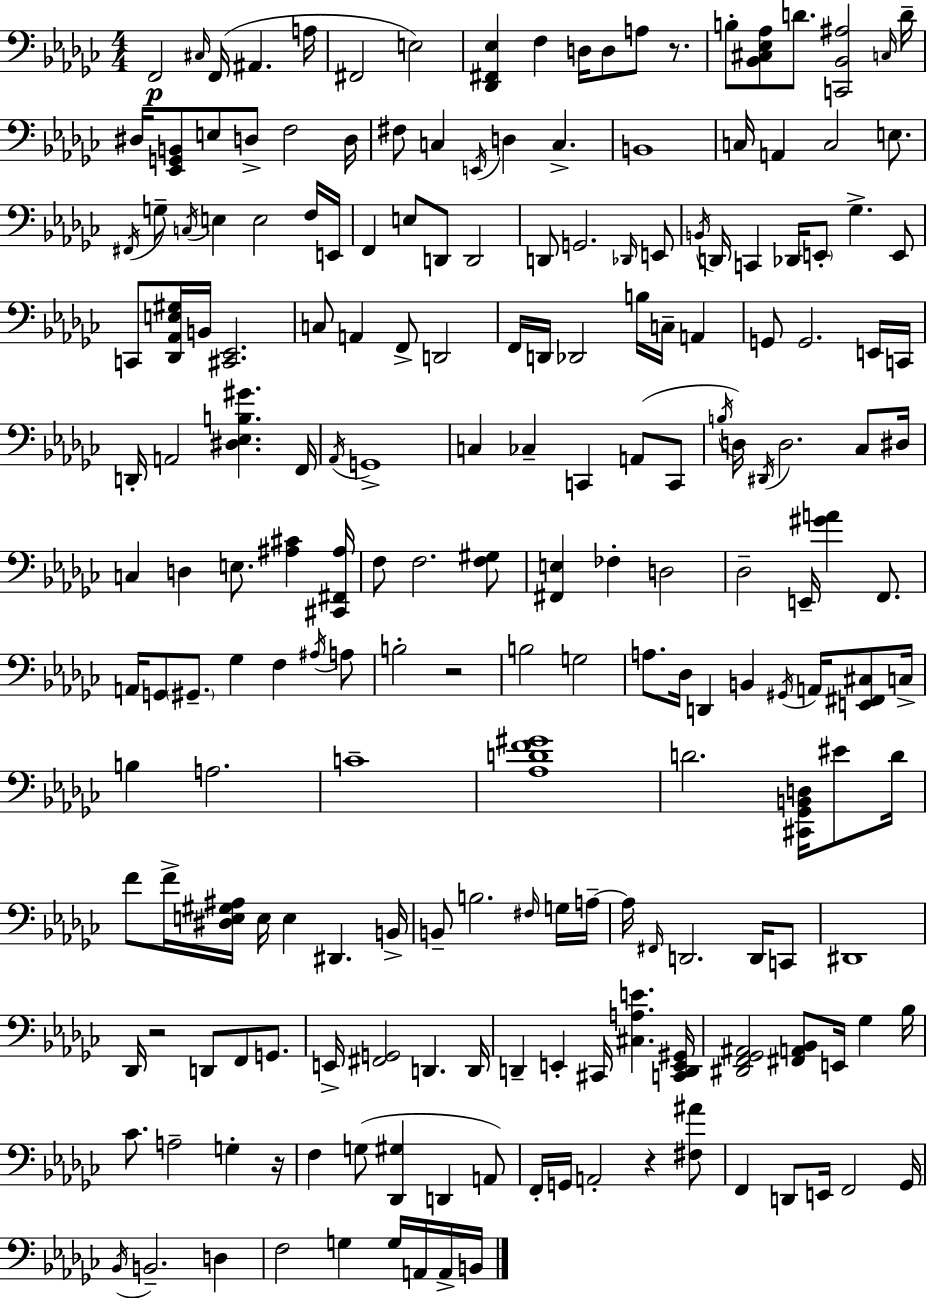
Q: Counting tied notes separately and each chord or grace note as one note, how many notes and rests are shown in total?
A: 199